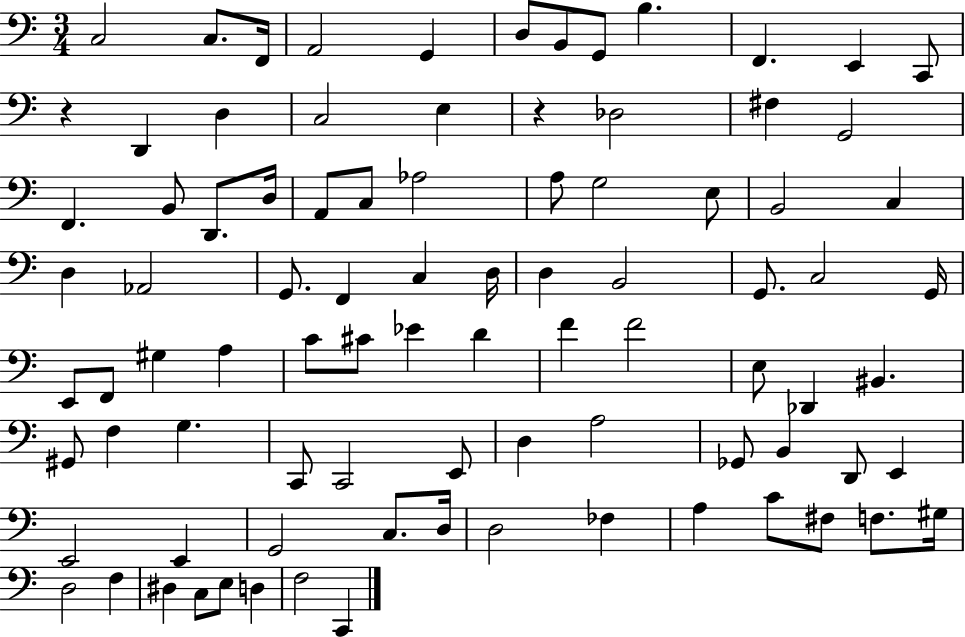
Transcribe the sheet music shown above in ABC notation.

X:1
T:
M:3/4
L:1/8
K:C clef=bass
C,4 C,3/2 F,,/2 | A,,4 G,,2 | D, B,, G,, B,3 | F,,3 E,,2 C,, |
z2 D,,2 D,2 | C,4 E,2 | z2 _D,4 | ^F,2 G,,4 |
F,,3 B,, D,,3/2 D,/2 | A,, C, _A,4 | A, G,4 E, | B,,4 C,2 |
D,2 _A,,4 | G,,3/2 F,,2 C,2 D,/2 | D,2 B,,4 | G,,3/2 C,4 G,,/2 |
E,, F,, ^G,2 A,2 | C ^C _E2 D2 | F2 F4 | E, _D,,2 ^B,,3 |
^G,, F,2 =G,3 | C,, C,,4 E,, | D,2 A,4 | _G,, B,,2 D,, E,,2 |
E,,4 E,,2 | G,,4 C,3/2 D,/2 | D,4 _F,2 | A,2 C ^F, =F,3/2 ^G,/2 |
D,4 F,2 | ^D,2 C, E, =D,2 | F,4 C,,2 |]